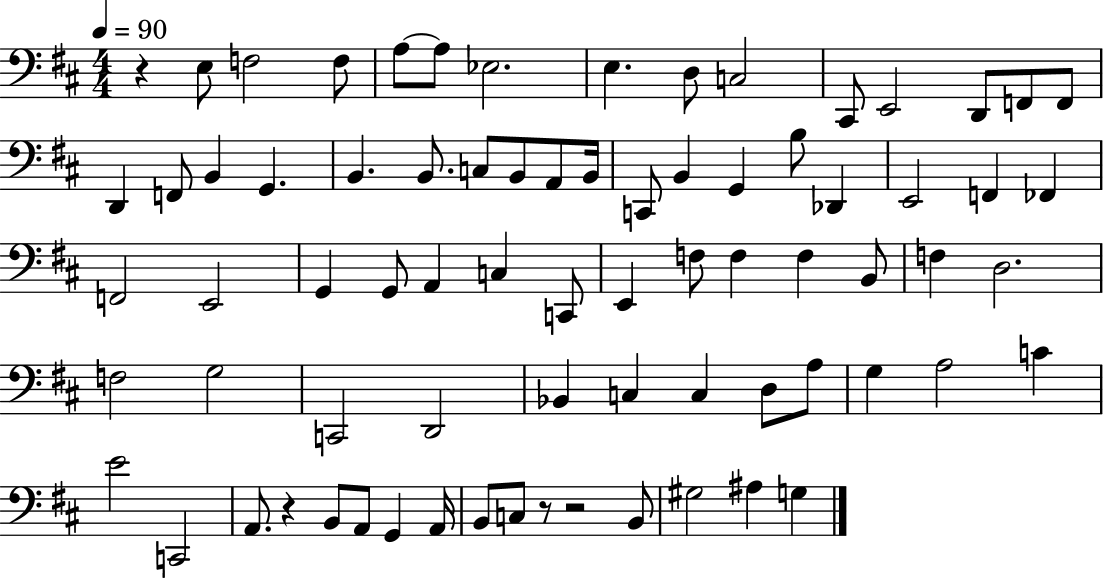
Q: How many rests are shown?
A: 4